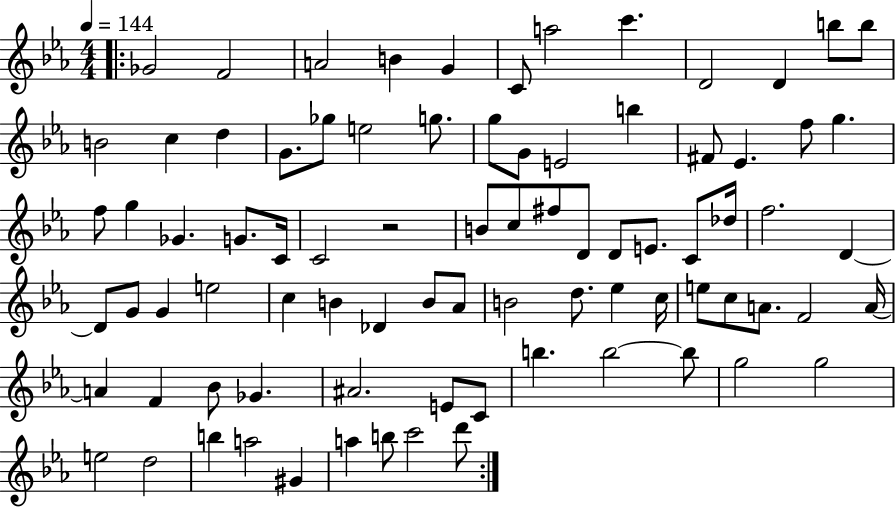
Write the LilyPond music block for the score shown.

{
  \clef treble
  \numericTimeSignature
  \time 4/4
  \key ees \major
  \tempo 4 = 144
  \repeat volta 2 { \bar ".|:" ges'2 f'2 | a'2 b'4 g'4 | c'8 a''2 c'''4. | d'2 d'4 b''8 b''8 | \break b'2 c''4 d''4 | g'8. ges''8 e''2 g''8. | g''8 g'8 e'2 b''4 | fis'8 ees'4. f''8 g''4. | \break f''8 g''4 ges'4. g'8. c'16 | c'2 r2 | b'8 c''8 fis''8 d'8 d'8 e'8. c'8 des''16 | f''2. d'4~ | \break d'8 g'8 g'4 e''2 | c''4 b'4 des'4 b'8 aes'8 | b'2 d''8. ees''4 c''16 | e''8 c''8 a'8. f'2 a'16~ | \break a'4 f'4 bes'8 ges'4. | ais'2. e'8 c'8 | b''4. b''2~ b''8 | g''2 g''2 | \break e''2 d''2 | b''4 a''2 gis'4 | a''4 b''8 c'''2 d'''8 | }
}